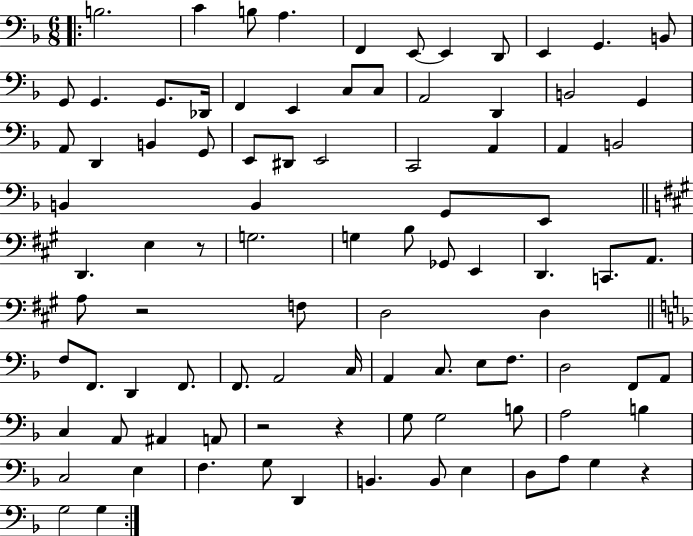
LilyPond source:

{
  \clef bass
  \numericTimeSignature
  \time 6/8
  \key f \major
  \repeat volta 2 { \bar ".|:" b2. | c'4 b8 a4. | f,4 e,8~ e,4 d,8 | e,4 g,4. b,8 | \break g,8 g,4. g,8. des,16 | f,4 e,4 c8 c8 | a,2 d,4 | b,2 g,4 | \break a,8 d,4 b,4 g,8 | e,8 dis,8 e,2 | c,2 a,4 | a,4 b,2 | \break b,4 b,4 g,8 e,8 | \bar "||" \break \key a \major d,4. e4 r8 | g2. | g4 b8 ges,8 e,4 | d,4. c,8. a,8. | \break a8 r2 f8 | d2 d4 | \bar "||" \break \key f \major f8 f,8. d,4 f,8. | f,8. a,2 c16 | a,4 c8. e8 f8. | d2 f,8 a,8 | \break c4 a,8 ais,4 a,8 | r2 r4 | g8 g2 b8 | a2 b4 | \break c2 e4 | f4. g8 d,4 | b,4. b,8 e4 | d8 a8 g4 r4 | \break g2 g4 | }
}